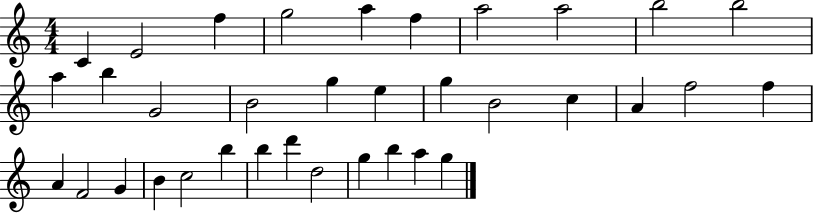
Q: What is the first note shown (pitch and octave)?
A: C4